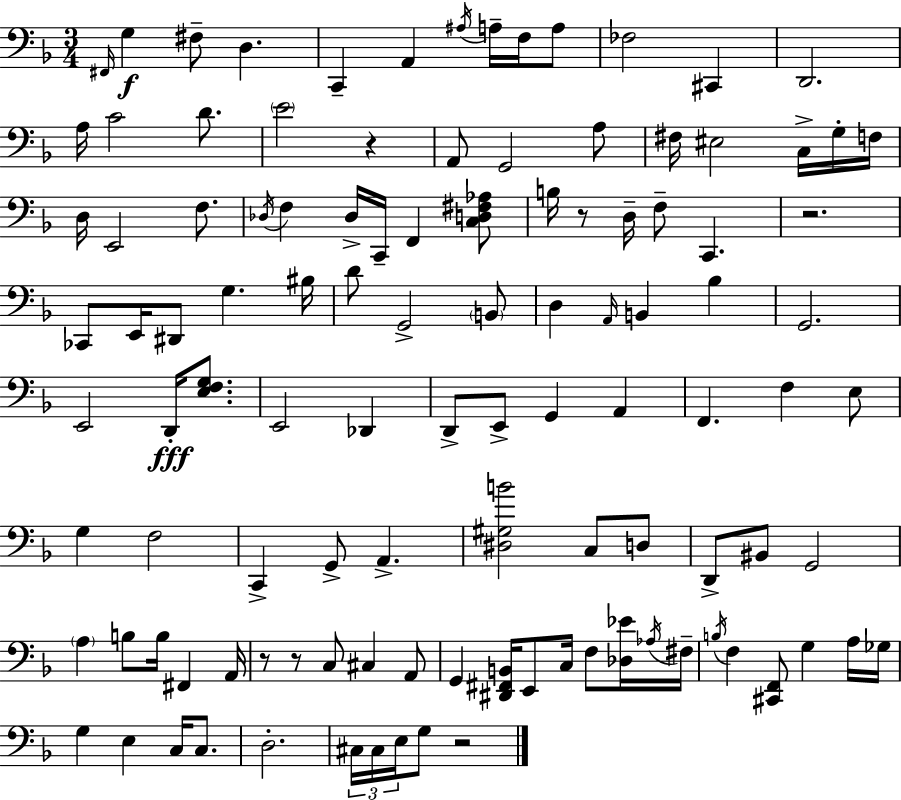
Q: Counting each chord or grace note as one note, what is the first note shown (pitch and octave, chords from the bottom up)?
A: F#2